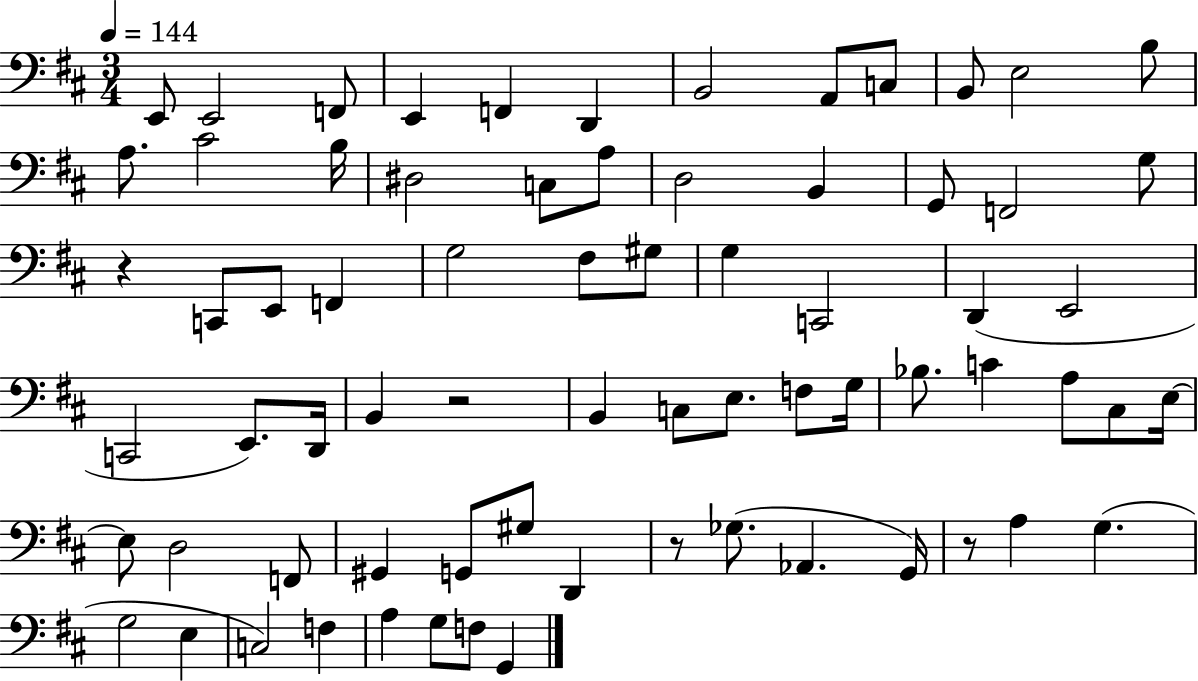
{
  \clef bass
  \numericTimeSignature
  \time 3/4
  \key d \major
  \tempo 4 = 144
  e,8 e,2 f,8 | e,4 f,4 d,4 | b,2 a,8 c8 | b,8 e2 b8 | \break a8. cis'2 b16 | dis2 c8 a8 | d2 b,4 | g,8 f,2 g8 | \break r4 c,8 e,8 f,4 | g2 fis8 gis8 | g4 c,2 | d,4( e,2 | \break c,2 e,8.) d,16 | b,4 r2 | b,4 c8 e8. f8 g16 | bes8. c'4 a8 cis8 e16~ | \break e8 d2 f,8 | gis,4 g,8 gis8 d,4 | r8 ges8.( aes,4. g,16) | r8 a4 g4.( | \break g2 e4 | c2) f4 | a4 g8 f8 g,4 | \bar "|."
}